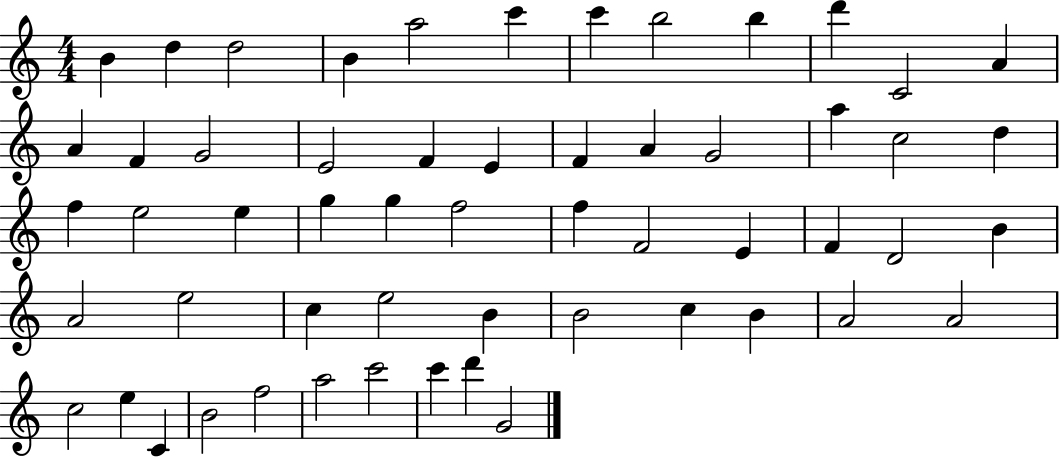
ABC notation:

X:1
T:
M:4/4
L:1/8
K:C
B2 d2 d4 | B2 a4 c'2 | c'2 b4 b2 | d'2 C4 A2 |
A2 F2 G4 | E4 F2 E2 | F2 A2 G4 | a2 c4 d2 |
f2 e4 e2 | g2 g2 f4 | f2 F4 E2 | F2 D4 B2 |
A4 e4 | c2 e4 B2 | B4 c2 B2 | A4 A4 |
c4 e2 C2 | B4 f4 | a4 c'4 | c'2 d'2 G4 |]